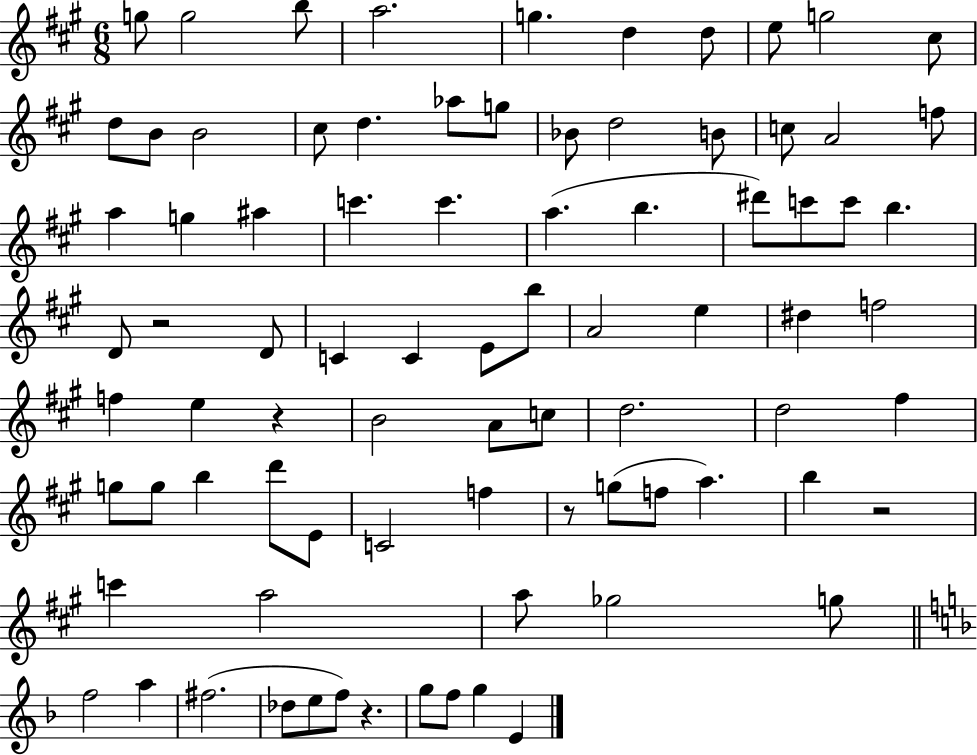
G5/e G5/h B5/e A5/h. G5/q. D5/q D5/e E5/e G5/h C#5/e D5/e B4/e B4/h C#5/e D5/q. Ab5/e G5/e Bb4/e D5/h B4/e C5/e A4/h F5/e A5/q G5/q A#5/q C6/q. C6/q. A5/q. B5/q. D#6/e C6/e C6/e B5/q. D4/e R/h D4/e C4/q C4/q E4/e B5/e A4/h E5/q D#5/q F5/h F5/q E5/q R/q B4/h A4/e C5/e D5/h. D5/h F#5/q G5/e G5/e B5/q D6/e E4/e C4/h F5/q R/e G5/e F5/e A5/q. B5/q R/h C6/q A5/h A5/e Gb5/h G5/e F5/h A5/q F#5/h. Db5/e E5/e F5/e R/q. G5/e F5/e G5/q E4/q